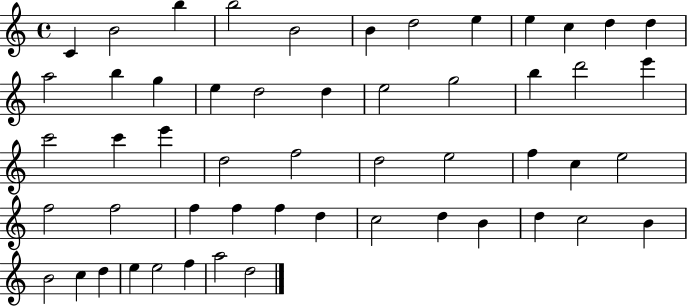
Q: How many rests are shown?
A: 0